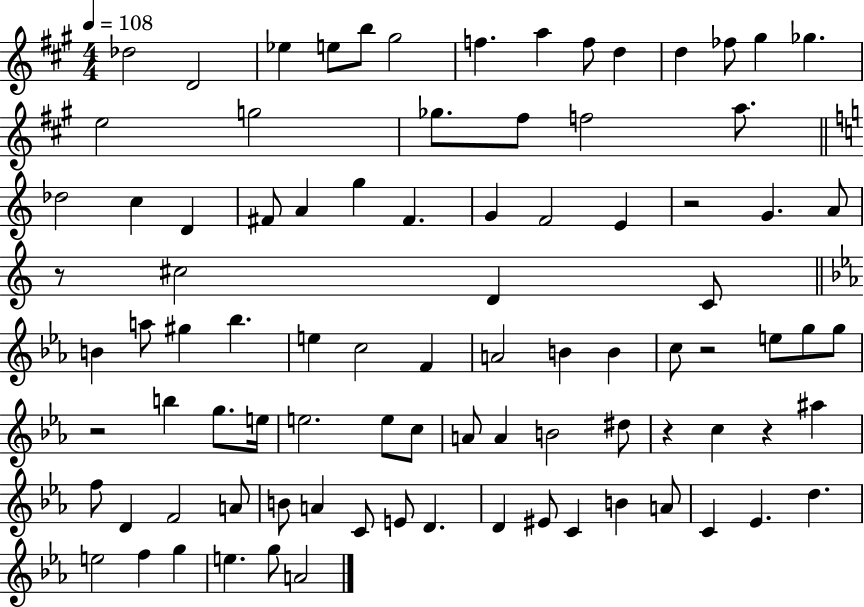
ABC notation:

X:1
T:
M:4/4
L:1/8
Q:1/4=108
K:A
_d4 =D4 | _e2 =e b g4 | =f3 a2 =f d2 | d2 _f g2 _g3 |
e4 =g4 | _g3/2 f =f4 a3/2 ||
K:C
_d4 c2 =D2 | ^F A2 g2 ^F3 | G2 F4 E2 | z4 G3 A |
z ^c4 D2 =C ||
K:Cm
=B2 =a ^g2 _b3 | =e2 c4 F2 | =A4 =B2 =B2 | c z4 =e g g |
z4 =b2 g3/2 =e/2 | =e6 =e c | =A =A2 =B4 ^d | z2 c2 z2 ^a2 |
f D2 F4 =A | =B =A2 C =E D3 | D2 ^E C2 =B2 =A | C2 E3 d3 |
=e4 f2 g2 | =e3 g =A4 |]